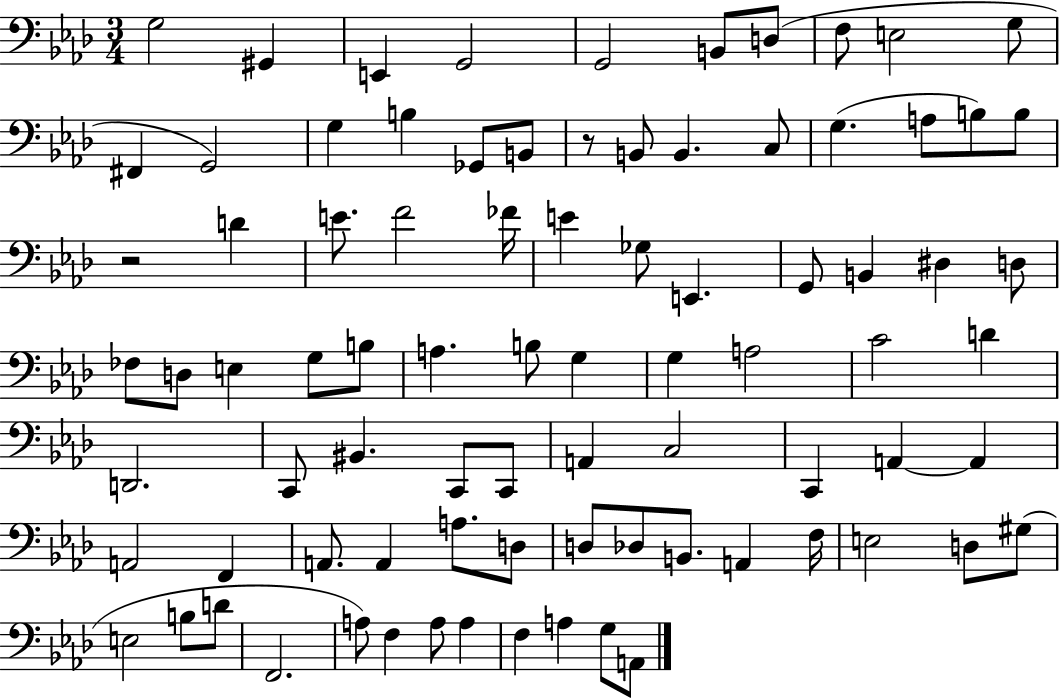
{
  \clef bass
  \numericTimeSignature
  \time 3/4
  \key aes \major
  g2 gis,4 | e,4 g,2 | g,2 b,8 d8( | f8 e2 g8 | \break fis,4 g,2) | g4 b4 ges,8 b,8 | r8 b,8 b,4. c8 | g4.( a8 b8) b8 | \break r2 d'4 | e'8. f'2 fes'16 | e'4 ges8 e,4. | g,8 b,4 dis4 d8 | \break fes8 d8 e4 g8 b8 | a4. b8 g4 | g4 a2 | c'2 d'4 | \break d,2. | c,8 bis,4. c,8 c,8 | a,4 c2 | c,4 a,4~ a,4 | \break a,2 f,4 | a,8. a,4 a8. d8 | d8 des8 b,8. a,4 f16 | e2 d8 gis8( | \break e2 b8 d'8 | f,2. | a8) f4 a8 a4 | f4 a4 g8 a,8 | \break \bar "|."
}